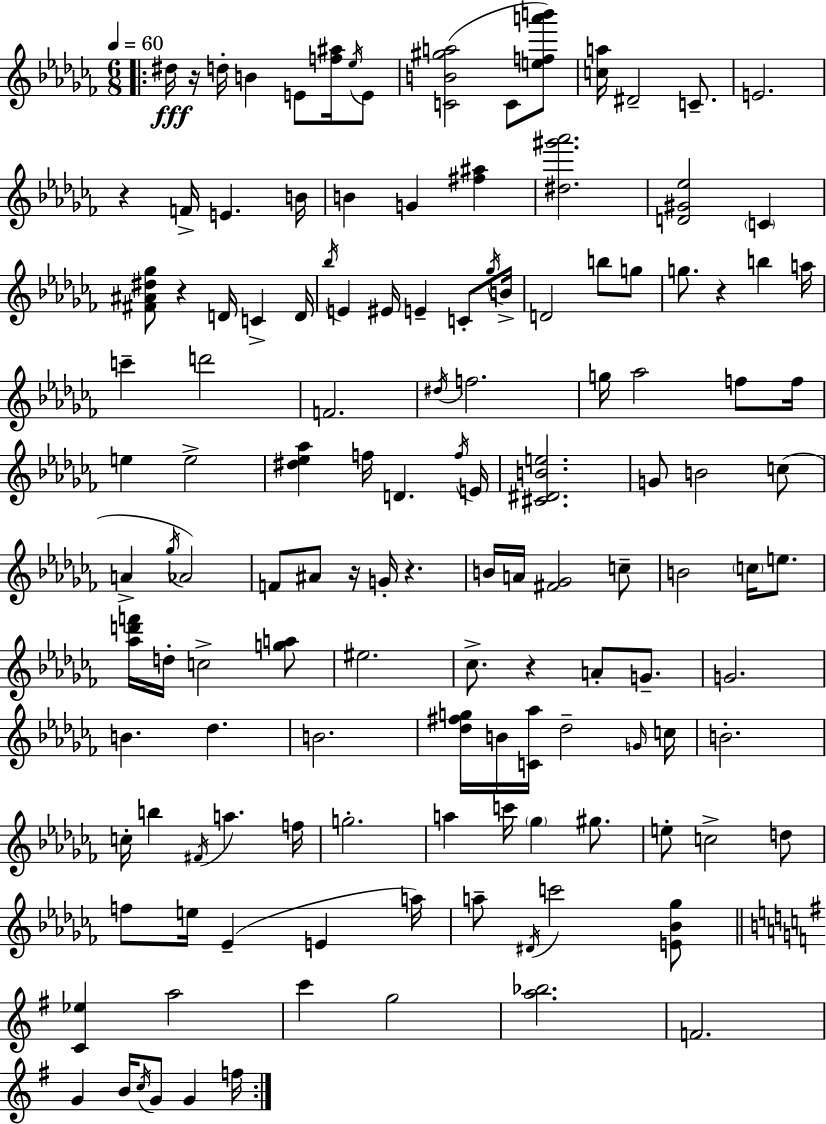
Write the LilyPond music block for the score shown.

{
  \clef treble
  \numericTimeSignature
  \time 6/8
  \key aes \minor
  \tempo 4 = 60
  \repeat volta 2 { \bar ".|:" dis''16\fff r16 d''16-. b'4 e'8 <f'' ais''>16 \acciaccatura { ees''16 } e'8 | <c' b' gis'' a''>2( c'8 <e'' f'' a''' b'''>8) | <c'' a''>16 dis'2-- c'8.-- | e'2. | \break r4 f'16-> e'4. b'16 | b'4 g'4 <fis'' ais''>4 | <dis'' gis''' aes'''>2. | <d' gis' ees''>2 \parenthesize c'4 | \break <fis' ais' dis'' ges''>8 r4 d'16 c'4-> d'16 | \acciaccatura { bes''16 } e'4 eis'16 e'4-- c'8-. \acciaccatura { ges''16 } b'16-> | d'2 b''8 g''8 | g''8. r4 b''4 a''16 | \break c'''4-- d'''2 | f'2. | \acciaccatura { dis''16 } f''2. | g''16 aes''2 f''8 f''16 | \break e''4 e''2-> | <dis'' ees'' aes''>4 f''16 d'4. \acciaccatura { f''16 } e'16 | <cis' dis' b' e''>2. | g'8 b'2 c''8( | \break a'4-> \acciaccatura { ges''16 }) aes'2 | f'8 ais'8 r16 g'16-. r4. | b'16 a'16 <fis' ges'>2 c''8-- | b'2 \parenthesize c''16 e''8. | \break <aes'' d''' f'''>16 d''16-. c''2-> <g'' a''>8 | eis''2. | ces''8.-> r4 a'8-. g'8.-- | g'2. | \break b'4. des''4. | b'2. | <des'' fis'' g''>16 b'16 <c' aes''>16 des''2-- \grace { g'16 } c''16 | b'2.-. | \break c''16-. b''4 \acciaccatura { fis'16 } a''4. f''16 | g''2.-. | a''4 c'''16 \parenthesize ges''4 gis''8. | e''8-. c''2-> d''8 | \break f''8 e''16 ees'4--( e'4 a''16) | a''8-- \acciaccatura { dis'16 } c'''2 <e' bes' ges''>8 | \bar "||" \break \key g \major <c' ees''>4 a''2 | c'''4 g''2 | <a'' bes''>2. | f'2. | \break g'4 b'16 \acciaccatura { c''16 } g'8 g'4 f''16 | }
}